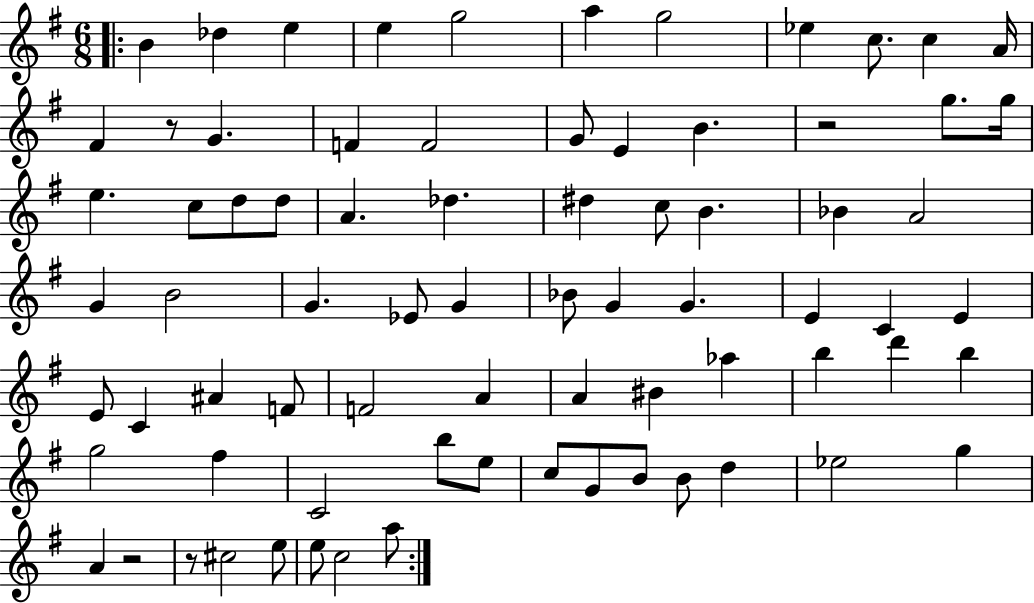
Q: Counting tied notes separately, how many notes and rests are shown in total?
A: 76